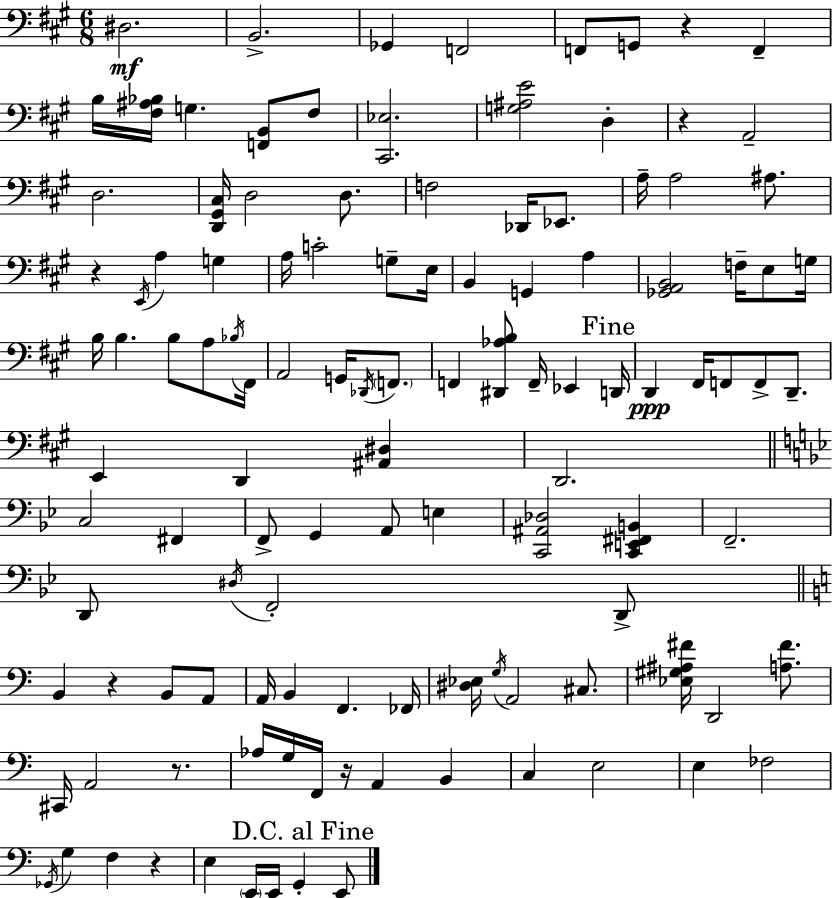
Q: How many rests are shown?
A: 7